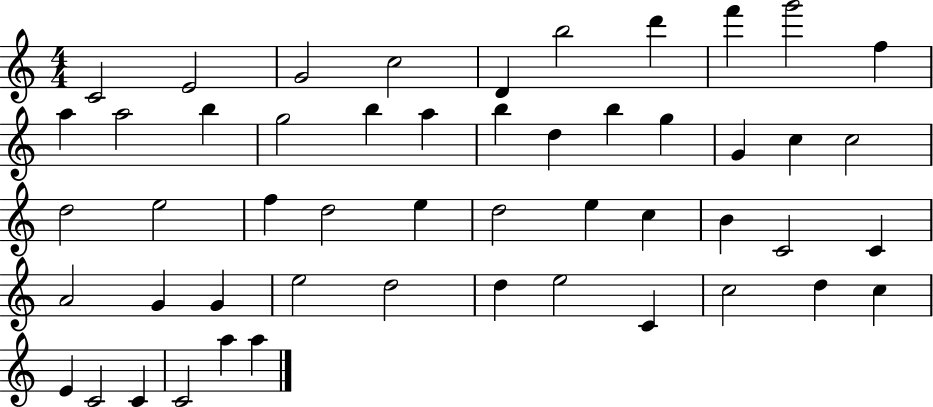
X:1
T:
M:4/4
L:1/8
K:C
C4 E4 | G4 c4 | D2 b4 d'2 | f'2 g'4 f2 |
a2 a4 b2 | g4 b2 a2 | b2 d2 b2 g2 | G2 c2 c4 |
d4 e4 | f2 d4 e2 | d4 e2 c2 | B2 C4 C2 |
A4 G2 G2 | e4 d4 | d2 e4 C2 | c4 d2 c2 |
E2 C4 C2 | C4 a2 a2 |]